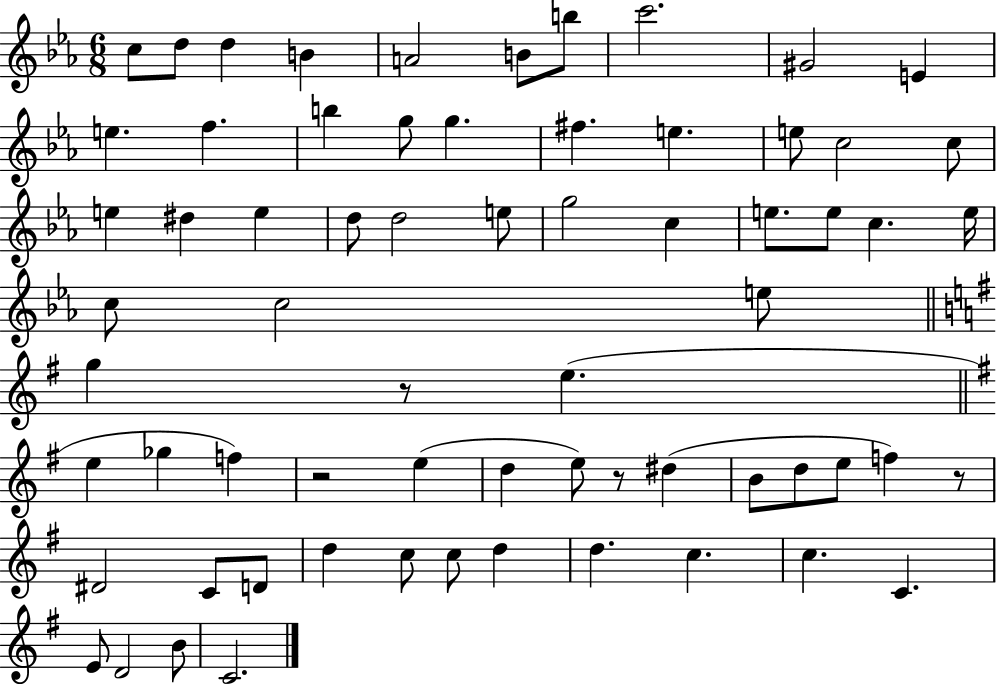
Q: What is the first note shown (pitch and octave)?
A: C5